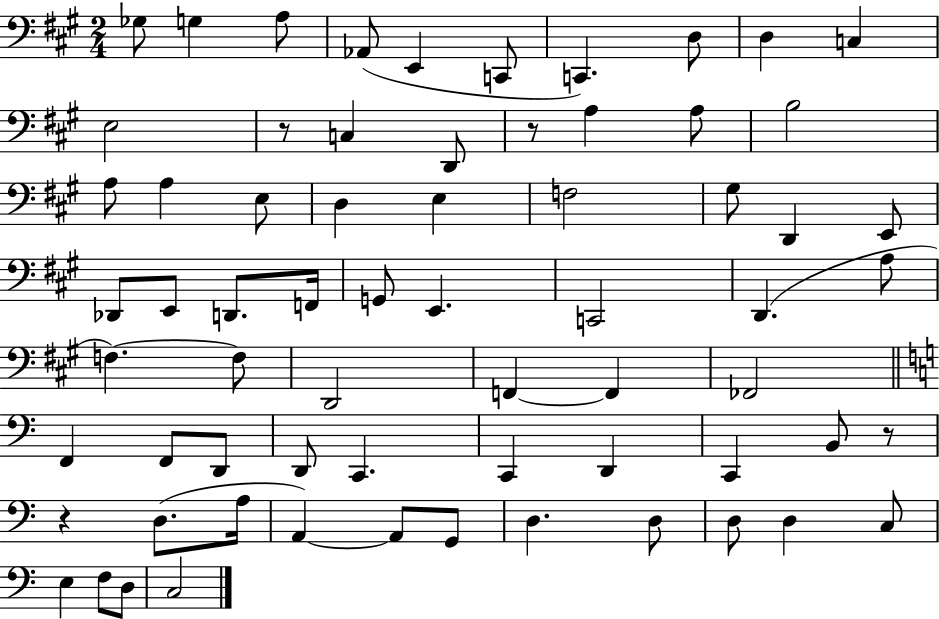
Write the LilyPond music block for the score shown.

{
  \clef bass
  \numericTimeSignature
  \time 2/4
  \key a \major
  ges8 g4 a8 | aes,8( e,4 c,8 | c,4.) d8 | d4 c4 | \break e2 | r8 c4 d,8 | r8 a4 a8 | b2 | \break a8 a4 e8 | d4 e4 | f2 | gis8 d,4 e,8 | \break des,8 e,8 d,8. f,16 | g,8 e,4. | c,2 | d,4.( a8 | \break f4.~) f8 | d,2 | f,4~ f,4 | fes,2 | \break \bar "||" \break \key c \major f,4 f,8 d,8 | d,8 c,4. | c,4 d,4 | c,4 b,8 r8 | \break r4 d8.( a16 | a,4~) a,8 g,8 | d4. d8 | d8 d4 c8 | \break e4 f8 d8 | c2 | \bar "|."
}